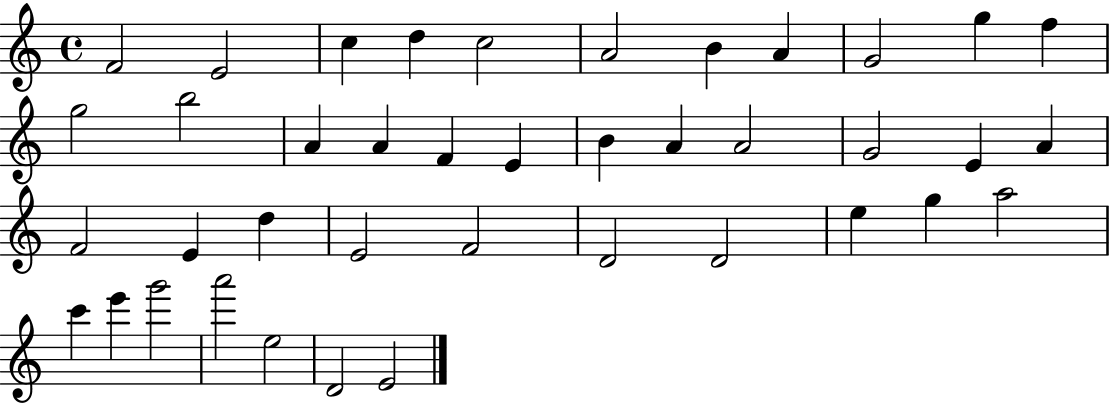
X:1
T:
M:C
L:1/8
K:C
F4 E4 | c2 d2 c4 | A4 B2 A2 | G4 g2 f2 |
g4 b4 | A2 A2 F2 E2 | B2 A2 A4 | G4 E2 A2 |
F4 E2 d2 | E4 F4 | D4 D4 | e2 g2 a4 |
c'2 e'2 g'4 | a'4 e4 | D4 E4 |]